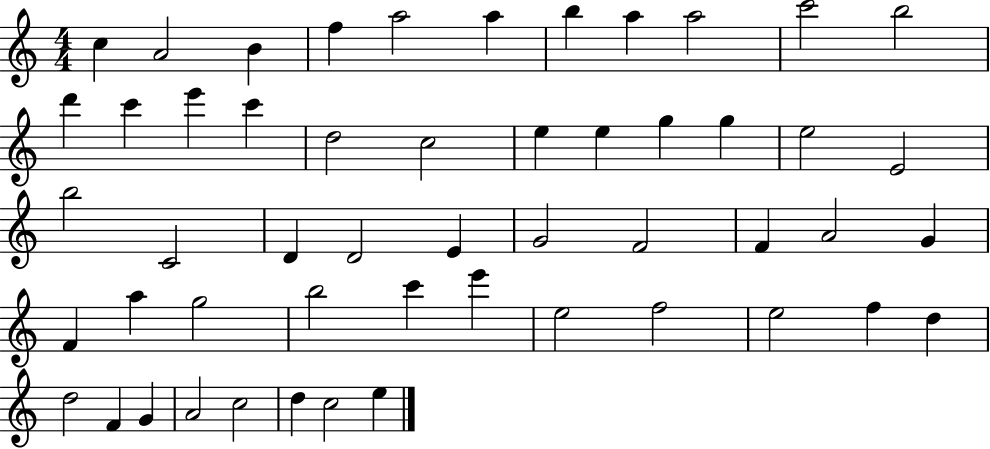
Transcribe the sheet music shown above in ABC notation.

X:1
T:
M:4/4
L:1/8
K:C
c2 A4 B2 | f2 a4 a2 | b2 a2 a4 | c'4 b4 |
d'2 c'2 e'2 c'2 | d4 c4 | e2 e2 g2 g2 | e4 E4 |
b4 C4 | D2 D4 E2 | G4 F4 | F2 A4 G2 |
F2 a2 g4 | b4 c'2 e'2 | e4 f4 | e4 f2 d2 |
d4 F2 G2 | A4 c4 | d2 c4 e2 |]